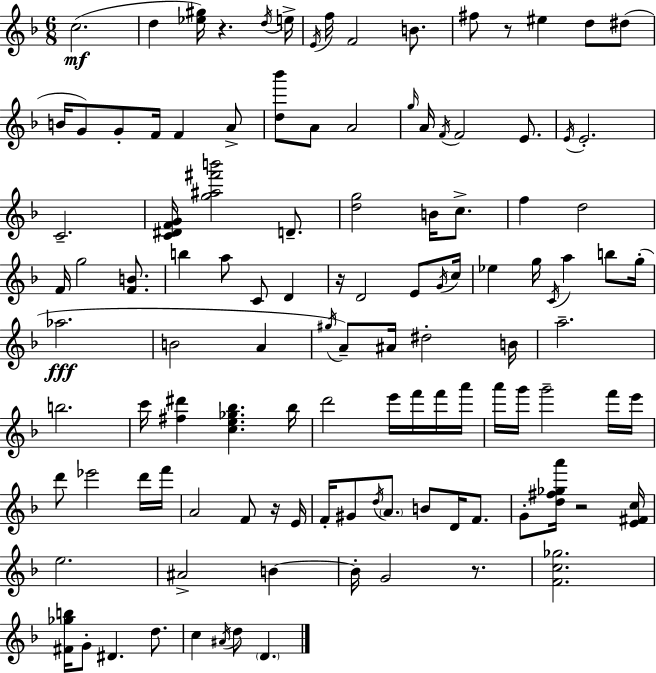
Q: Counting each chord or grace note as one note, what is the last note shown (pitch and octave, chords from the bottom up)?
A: D4